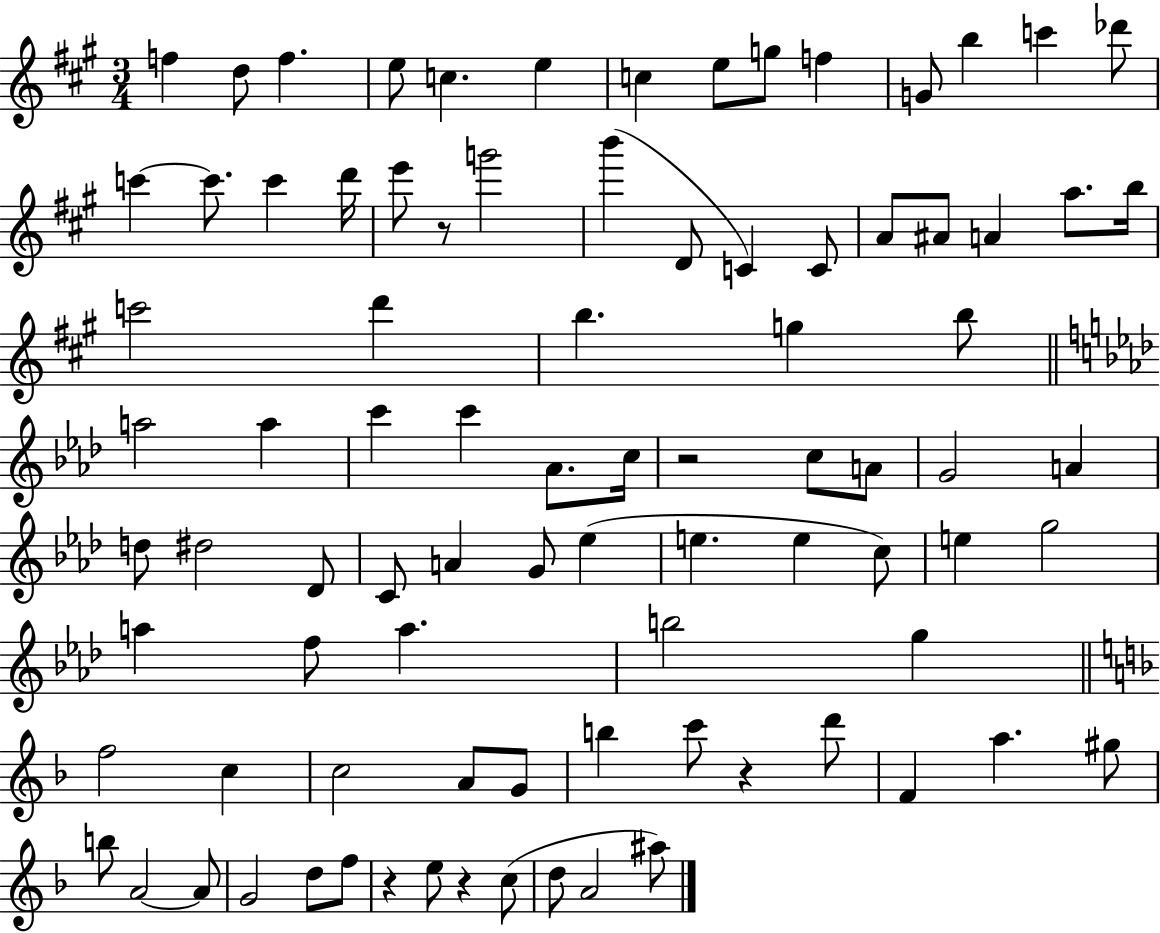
X:1
T:
M:3/4
L:1/8
K:A
=f2 d =f3 | e =c3 e2 | =c2 e =g =f2 | =G b2 =c'2 _d' |
=c'2- =c'3/2 =c'2 d'/2 | e' z =g'4 | (b'2 D =C2) =C | A ^A =A2 =a3/2 b/2 |
=c'4 d'2 | b3 =g2 b ||
K:Fm
=a4 =a2 | c'2 c'2 A3/2 c/2 | z4 c =A | G4 =A2 |
=d ^d4 _D | C =A2 G (e2 | =e3 =e2 c) | =e2 g4 |
=a2 f =a3 | =b4 g2 ||
K:Dm
f4 c2 | c4 A G | =b2 c' z2 d' | F2 a3 ^g |
=b A4- A | G4 d f | z2 e z2 (c | d A4 ^a) |]